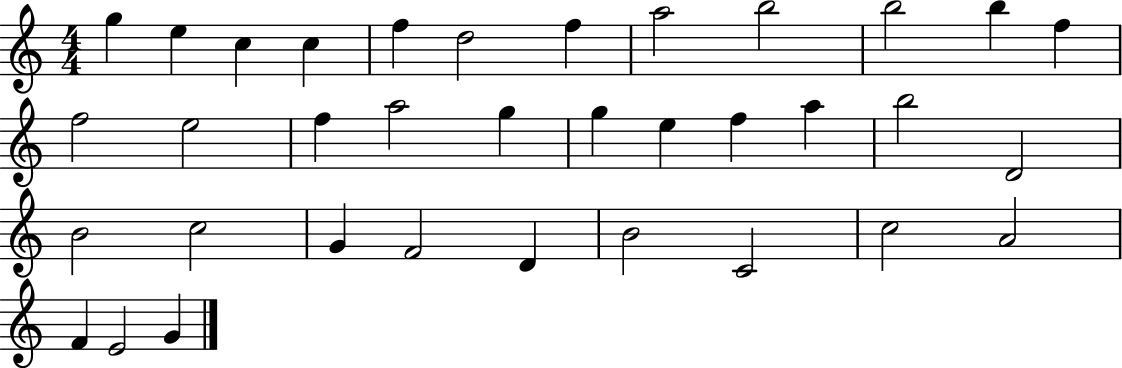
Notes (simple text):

G5/q E5/q C5/q C5/q F5/q D5/h F5/q A5/h B5/h B5/h B5/q F5/q F5/h E5/h F5/q A5/h G5/q G5/q E5/q F5/q A5/q B5/h D4/h B4/h C5/h G4/q F4/h D4/q B4/h C4/h C5/h A4/h F4/q E4/h G4/q